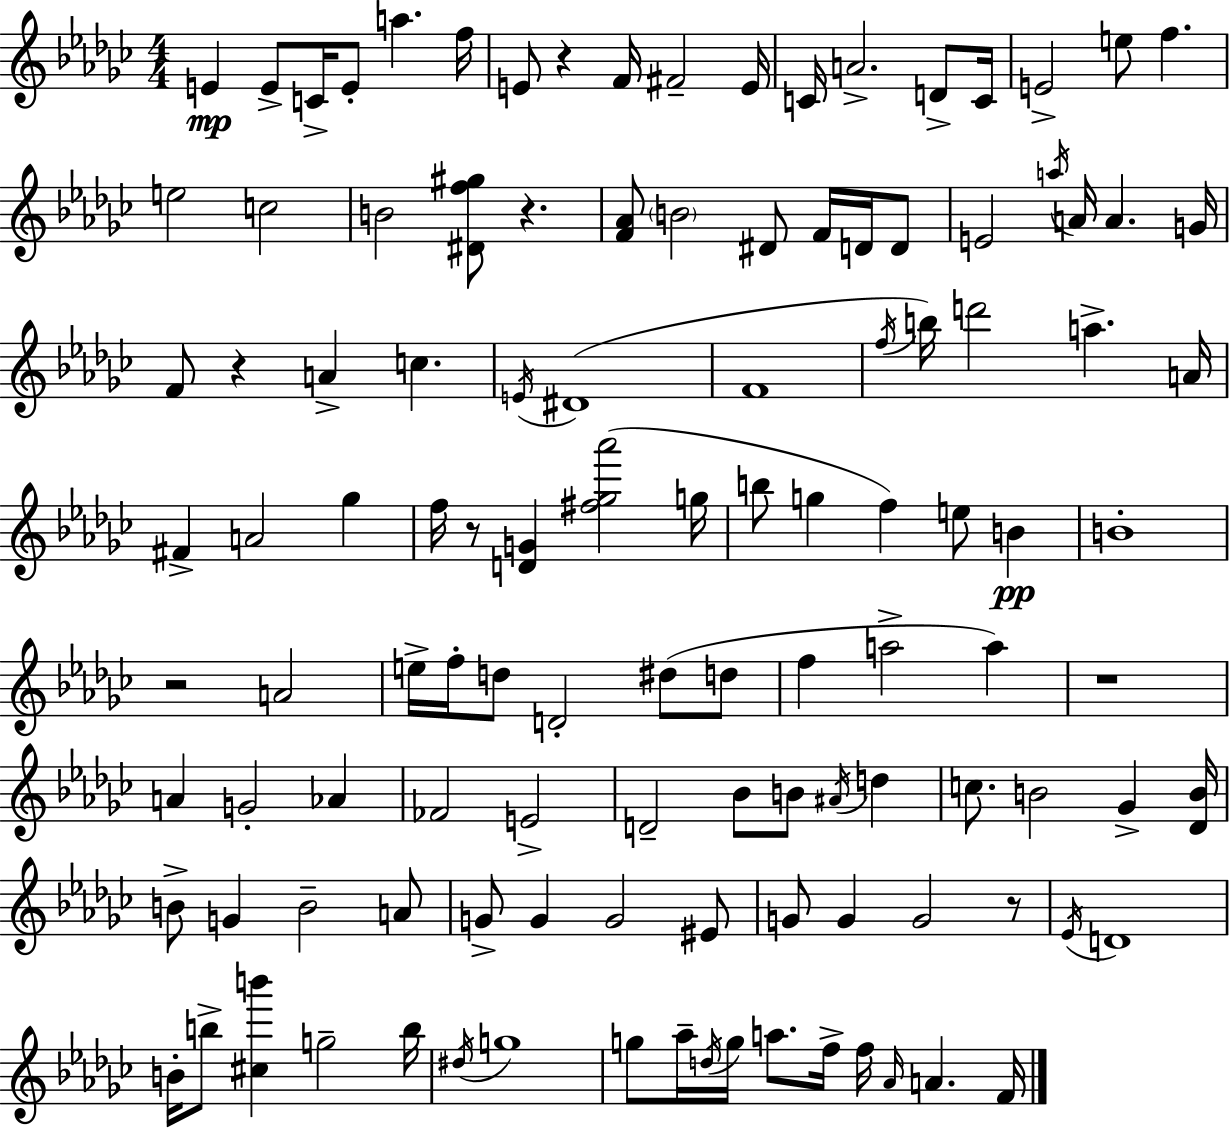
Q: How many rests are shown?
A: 7